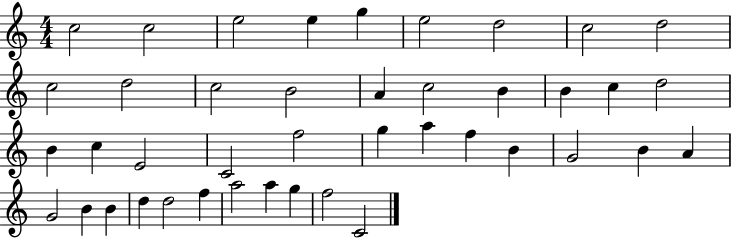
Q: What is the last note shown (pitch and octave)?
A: C4